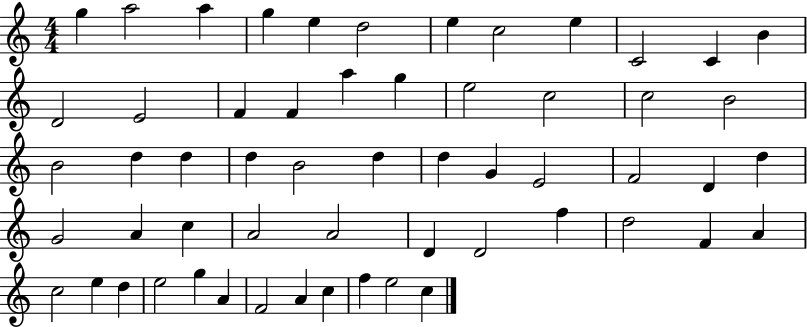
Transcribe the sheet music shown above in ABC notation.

X:1
T:
M:4/4
L:1/8
K:C
g2 a4 a2 | g2 e2 d4 | e2 c4 e2 | C4 C2 B2 |
D4 E4 | F2 F2 a2 g2 | e4 c4 | c4 B4 |
B4 d2 d2 | d2 B4 d2 | d2 G2 E4 | F4 D2 d2 |
G4 A2 c2 | A4 A4 | D2 D4 f2 | d4 F2 A2 |
c4 e2 d2 | e4 g2 A2 | F4 A2 c2 | f2 e4 c2 |]